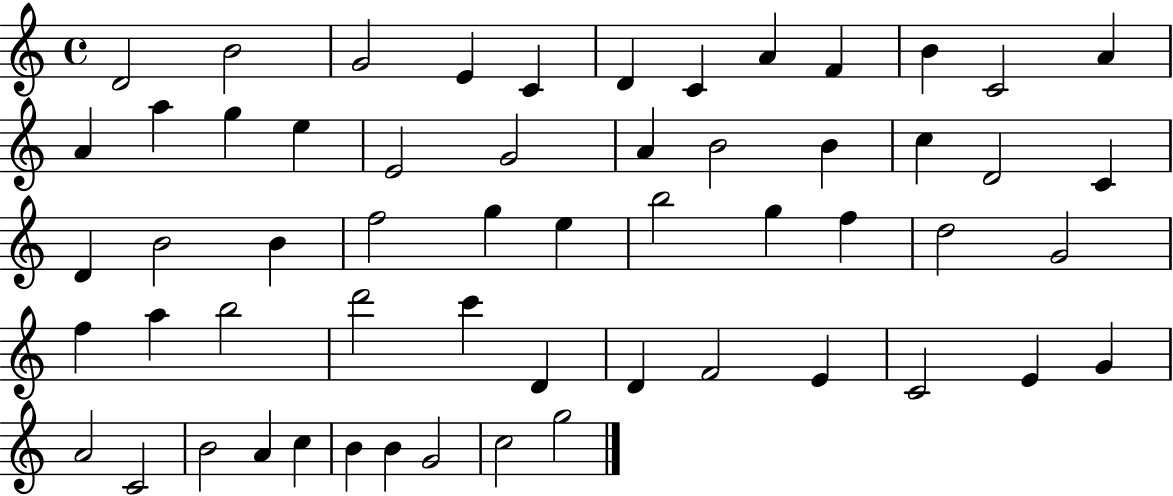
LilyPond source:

{
  \clef treble
  \time 4/4
  \defaultTimeSignature
  \key c \major
  d'2 b'2 | g'2 e'4 c'4 | d'4 c'4 a'4 f'4 | b'4 c'2 a'4 | \break a'4 a''4 g''4 e''4 | e'2 g'2 | a'4 b'2 b'4 | c''4 d'2 c'4 | \break d'4 b'2 b'4 | f''2 g''4 e''4 | b''2 g''4 f''4 | d''2 g'2 | \break f''4 a''4 b''2 | d'''2 c'''4 d'4 | d'4 f'2 e'4 | c'2 e'4 g'4 | \break a'2 c'2 | b'2 a'4 c''4 | b'4 b'4 g'2 | c''2 g''2 | \break \bar "|."
}